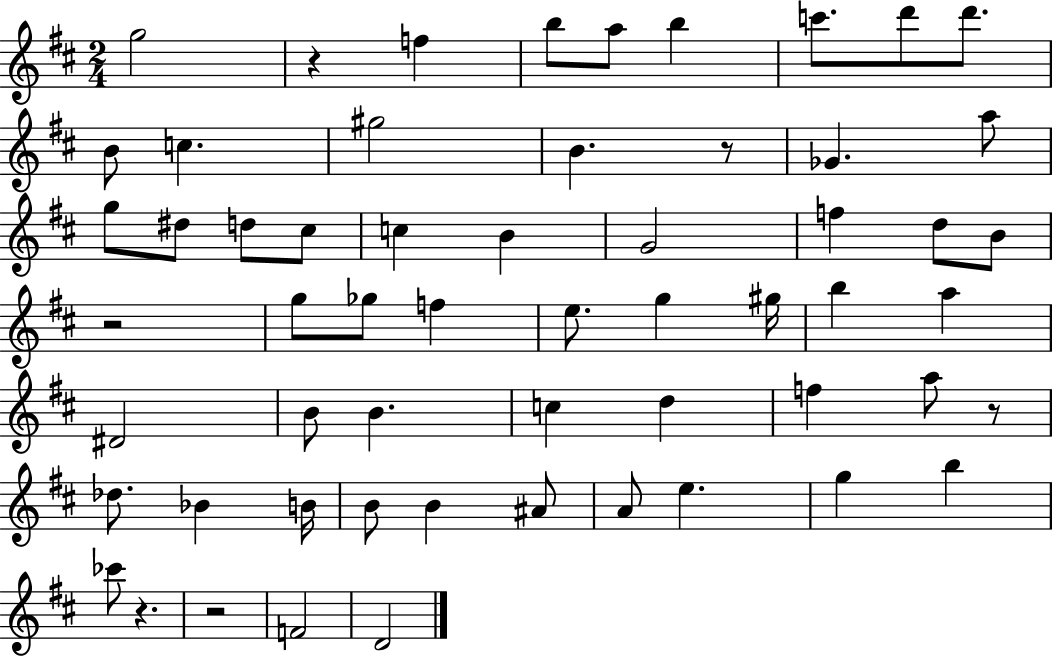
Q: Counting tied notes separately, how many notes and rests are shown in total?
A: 58